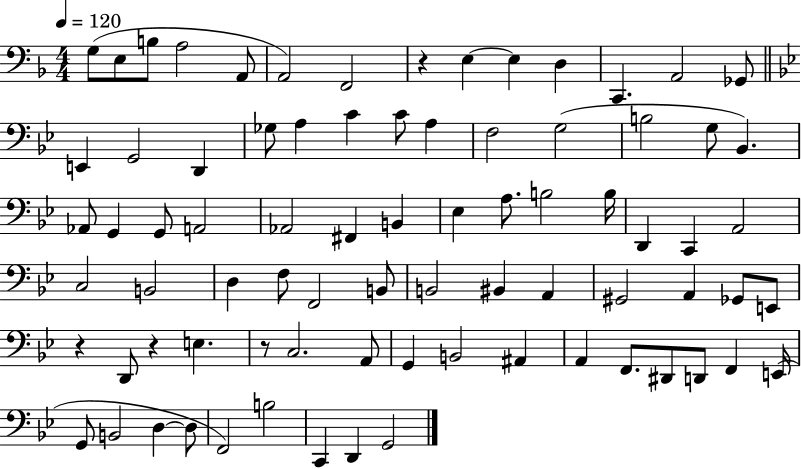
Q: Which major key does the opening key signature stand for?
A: F major